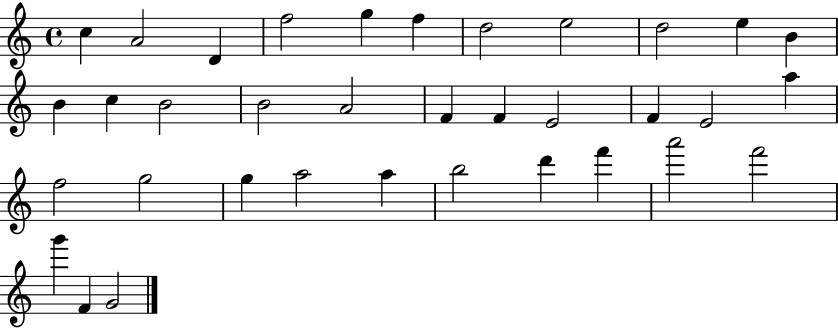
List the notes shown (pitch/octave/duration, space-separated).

C5/q A4/h D4/q F5/h G5/q F5/q D5/h E5/h D5/h E5/q B4/q B4/q C5/q B4/h B4/h A4/h F4/q F4/q E4/h F4/q E4/h A5/q F5/h G5/h G5/q A5/h A5/q B5/h D6/q F6/q A6/h F6/h G6/q F4/q G4/h